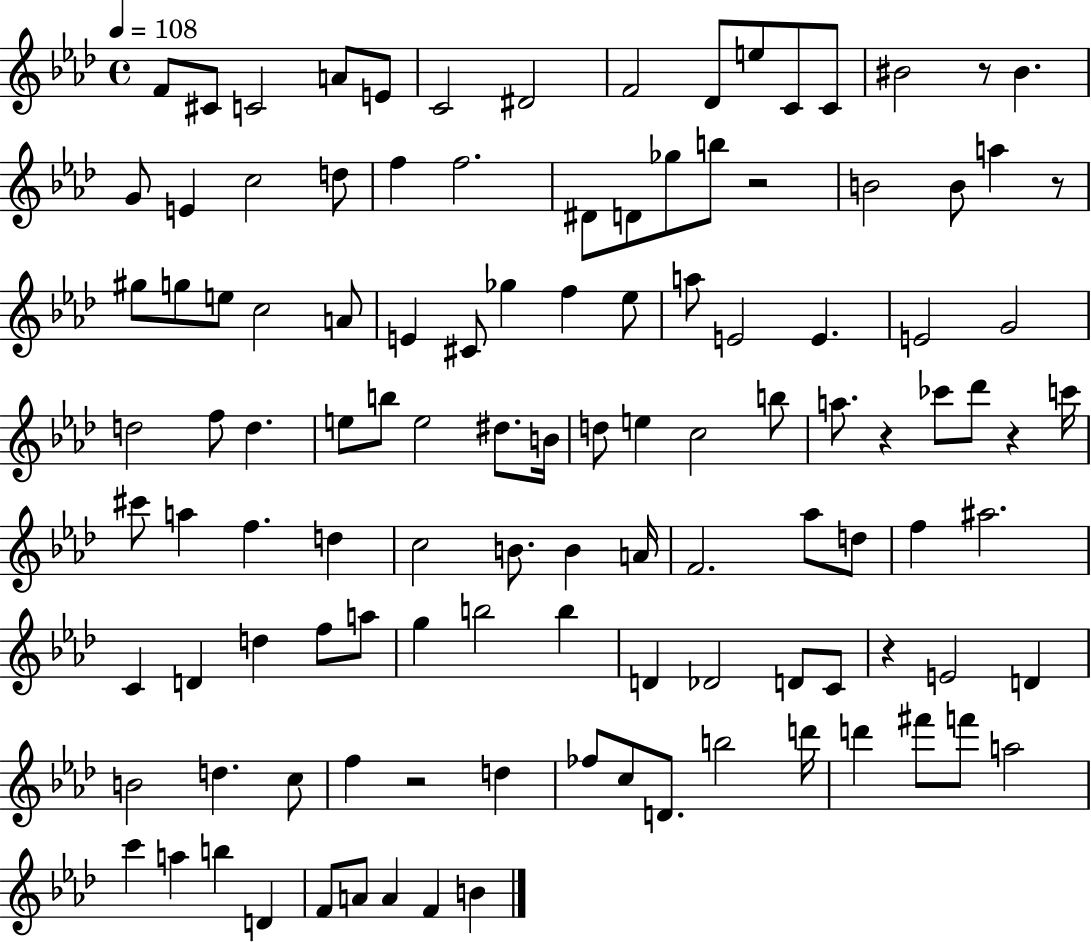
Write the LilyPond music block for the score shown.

{
  \clef treble
  \time 4/4
  \defaultTimeSignature
  \key aes \major
  \tempo 4 = 108
  f'8 cis'8 c'2 a'8 e'8 | c'2 dis'2 | f'2 des'8 e''8 c'8 c'8 | bis'2 r8 bis'4. | \break g'8 e'4 c''2 d''8 | f''4 f''2. | dis'8 d'8 ges''8 b''8 r2 | b'2 b'8 a''4 r8 | \break gis''8 g''8 e''8 c''2 a'8 | e'4 cis'8 ges''4 f''4 ees''8 | a''8 e'2 e'4. | e'2 g'2 | \break d''2 f''8 d''4. | e''8 b''8 e''2 dis''8. b'16 | d''8 e''4 c''2 b''8 | a''8. r4 ces'''8 des'''8 r4 c'''16 | \break cis'''8 a''4 f''4. d''4 | c''2 b'8. b'4 a'16 | f'2. aes''8 d''8 | f''4 ais''2. | \break c'4 d'4 d''4 f''8 a''8 | g''4 b''2 b''4 | d'4 des'2 d'8 c'8 | r4 e'2 d'4 | \break b'2 d''4. c''8 | f''4 r2 d''4 | fes''8 c''8 d'8. b''2 d'''16 | d'''4 fis'''8 f'''8 a''2 | \break c'''4 a''4 b''4 d'4 | f'8 a'8 a'4 f'4 b'4 | \bar "|."
}